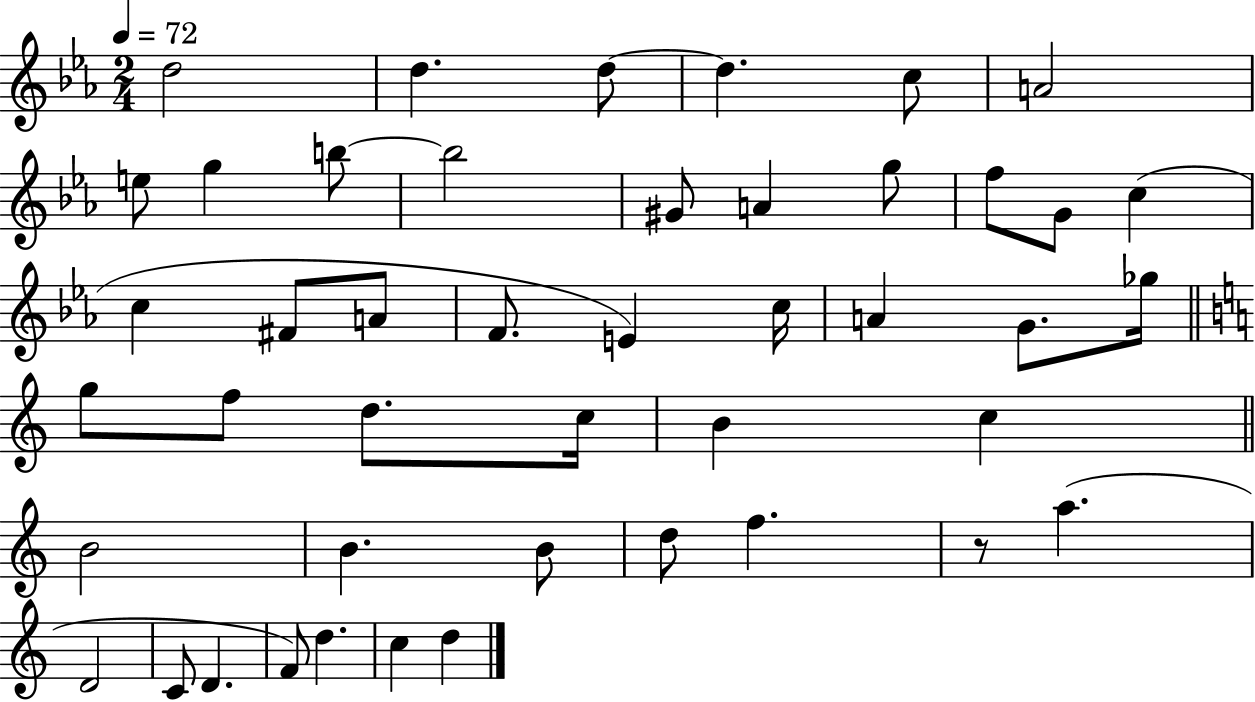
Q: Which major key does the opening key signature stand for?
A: Eb major